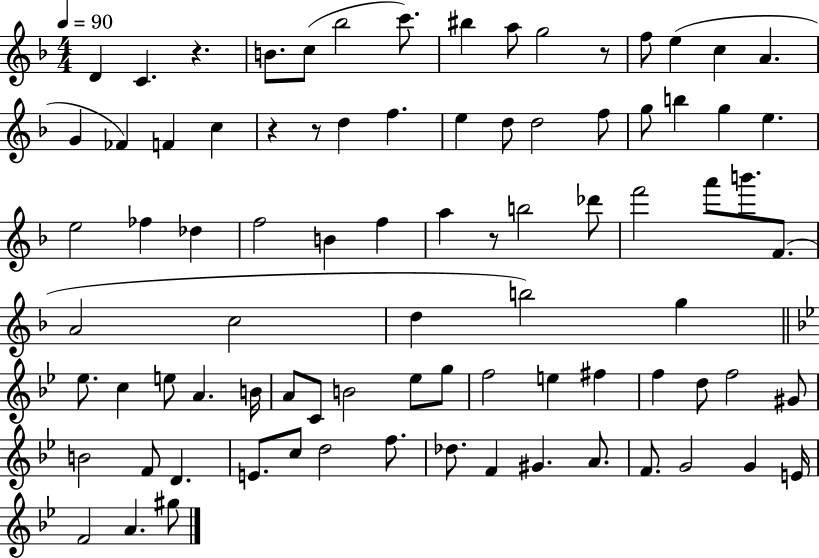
D4/q C4/q. R/q. B4/e. C5/e Bb5/h C6/e. B#5/q A5/e G5/h R/e F5/e E5/q C5/q A4/q. G4/q Fb4/q F4/q C5/q R/q R/e D5/q F5/q. E5/q D5/e D5/h F5/e G5/e B5/q G5/q E5/q. E5/h Fb5/q Db5/q F5/h B4/q F5/q A5/q R/e B5/h Db6/e F6/h A6/e B6/e. F4/e. A4/h C5/h D5/q B5/h G5/q Eb5/e. C5/q E5/e A4/q. B4/s A4/e C4/e B4/h Eb5/e G5/e F5/h E5/q F#5/q F5/q D5/e F5/h G#4/e B4/h F4/e D4/q. E4/e. C5/e D5/h F5/e. Db5/e. F4/q G#4/q. A4/e. F4/e. G4/h G4/q E4/s F4/h A4/q. G#5/e